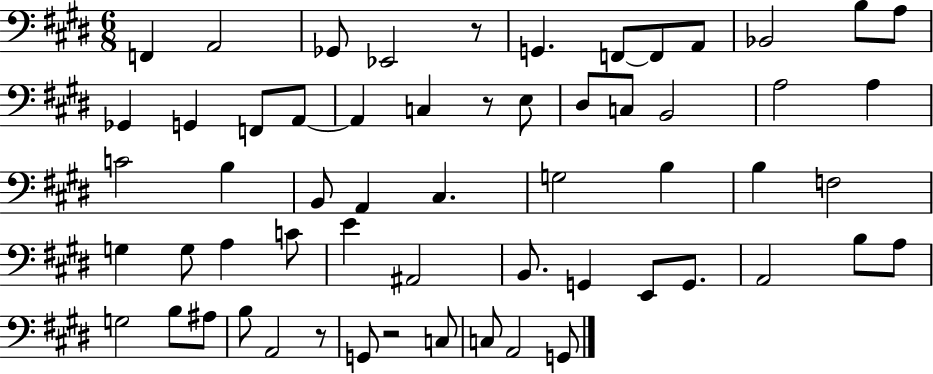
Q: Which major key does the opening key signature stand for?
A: E major